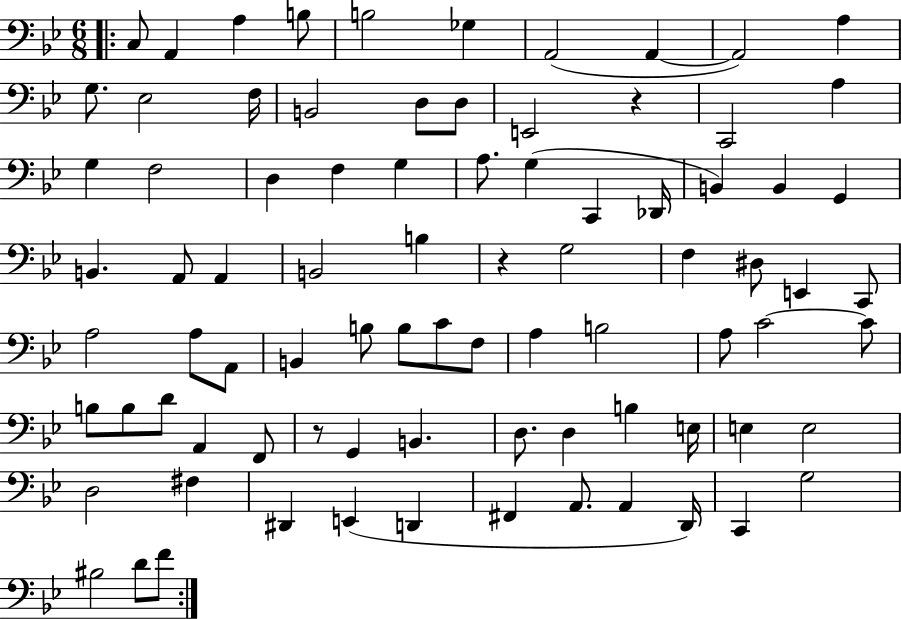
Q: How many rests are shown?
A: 3